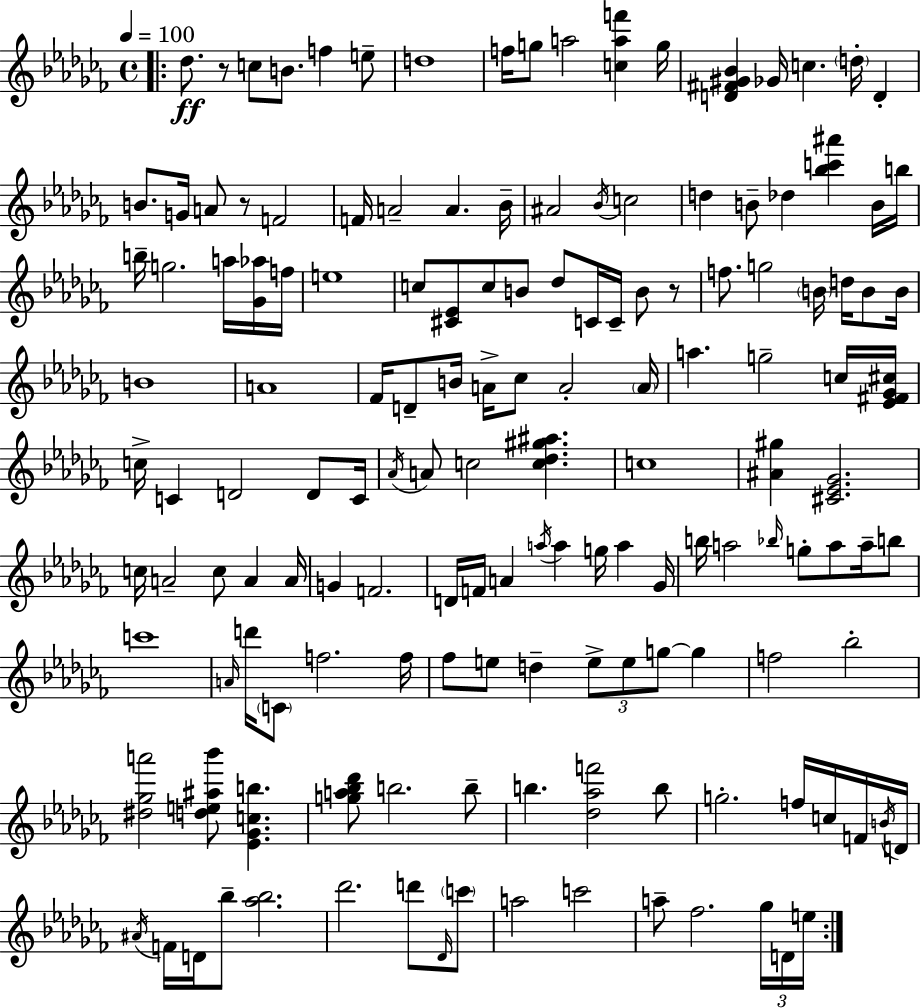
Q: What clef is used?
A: treble